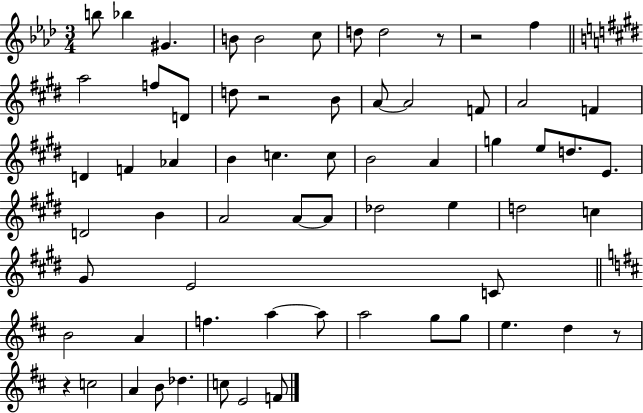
X:1
T:
M:3/4
L:1/8
K:Ab
=b _b2 ^G3 | =B =B4 c | =d =d4 z | z4 f2 ||
K:E
a4 =f =D | =d z4 B | A- A4 =F | A4 =F2 |
=D2 =F2 _A2 | B2 =c3 =c | B4 A2 | =g2 e =d3/2 E3/2 |
=D4 B2 | A4 A- A | _d4 e2 | =d4 =c2 |
G E4 =C ||
K:Bm
B4 A2 | =f3 a2- a | a4 g g | e3 d2 z |
z2 =c4 | A2 B _d3 | =c E4 =F |]